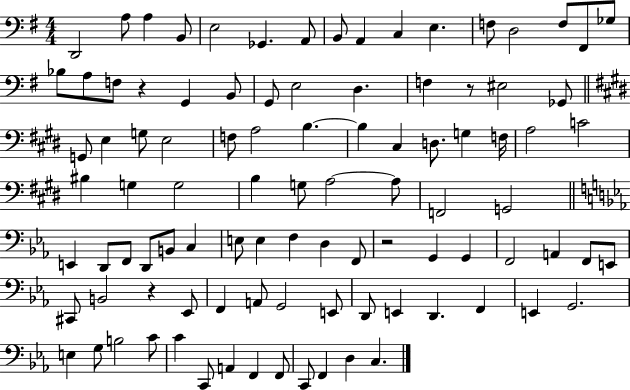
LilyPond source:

{
  \clef bass
  \numericTimeSignature
  \time 4/4
  \key g \major
  d,2 a8 a4 b,8 | e2 ges,4. a,8 | b,8 a,4 c4 e4. | f8 d2 f8 fis,8 ges8 | \break bes8 a8 f8 r4 g,4 b,8 | g,8 e2 d4. | f4 r8 eis2 ges,8 | \bar "||" \break \key e \major g,8 e4 g8 e2 | f8 a2 b4.~ | b4 cis4 d8. g4 f16 | a2 c'2 | \break bis4 g4 g2 | b4 g8 a2~ a8 | f,2 g,2 | \bar "||" \break \key ees \major e,4 d,8 f,8 d,8 b,8 c4 | e8 e4 f4 d4 f,8 | r2 g,4 g,4 | f,2 a,4 f,8 e,8 | \break cis,8 b,2 r4 ees,8 | f,4 a,8 g,2 e,8 | d,8 e,4 d,4. f,4 | e,4 g,2. | \break e4 g8 b2 c'8 | c'4 c,8 a,4 f,4 f,8 | c,8 f,4 d4 c4. | \bar "|."
}